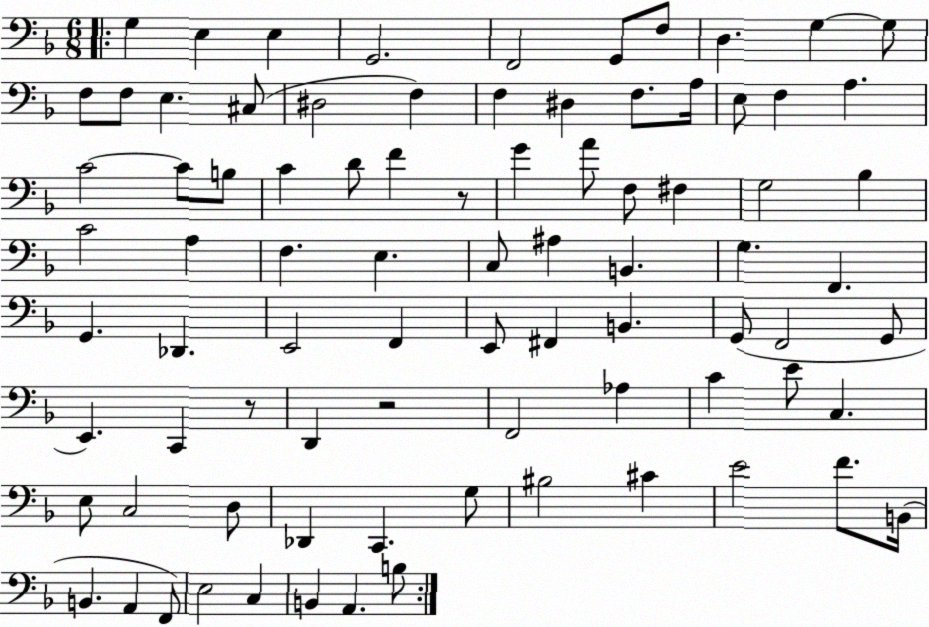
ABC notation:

X:1
T:
M:6/8
L:1/8
K:F clef=bass
|: G,2 E,2 E,2 | G,,6 | F,,4 G,, F, | D,3 G,2- G, |
F, F, E,3 (^C, | ^D,4 F,2) | F,2 ^D,2 F,3/2 A,/2 | E, F,2 A,3 |
C4- C =B, | C2 D F2 z | G2 A F, ^F,2 | G,4 B,2 |
C4 A,2 | F,3 E,3 | C, ^A,2 =B,,3 | G,3 F,,3 |
G,,3 _D,,3 | E,,4 F,,2 | E,, ^F,,2 =B,,3 | (G,, F,,4 G,, |
E,,3) C,,2 z | D,,2 z4 | F,,4 _A,2 | C2 E C,3 |
E, C,4 D, | _D,,2 C,,3 G, | ^B,4 ^C2 | E4 F3/2 (=B,,/2 |
=B,,3 A,,2 F,,) | E,4 C,2 | =B,,2 A,,3 =B, :|